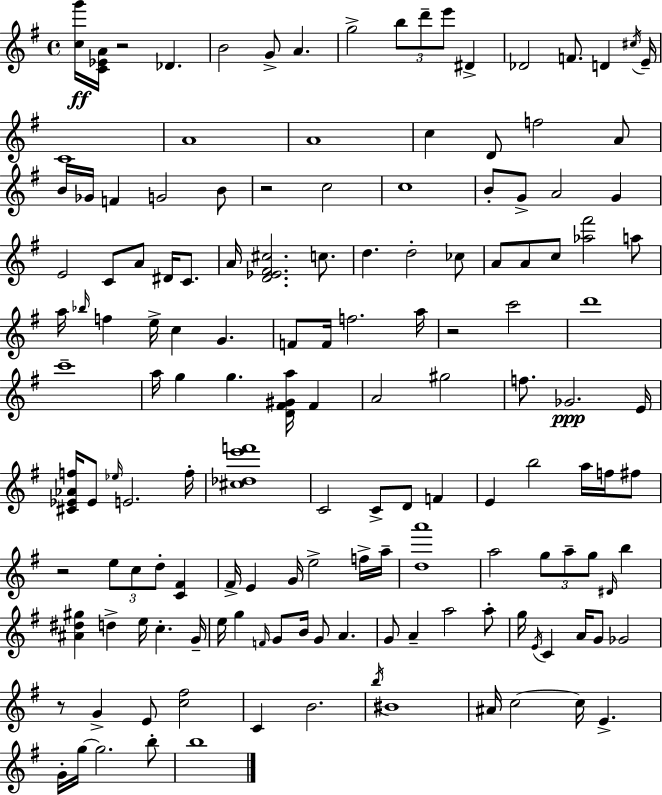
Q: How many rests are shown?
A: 5